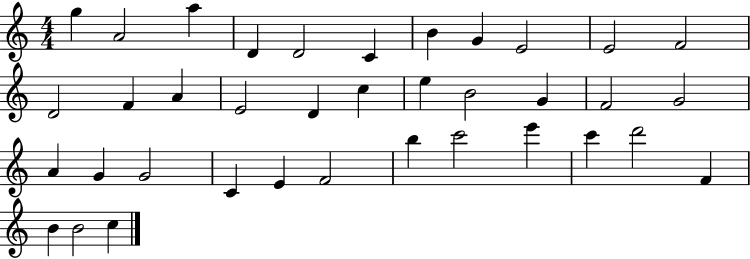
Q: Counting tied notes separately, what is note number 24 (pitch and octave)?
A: G4